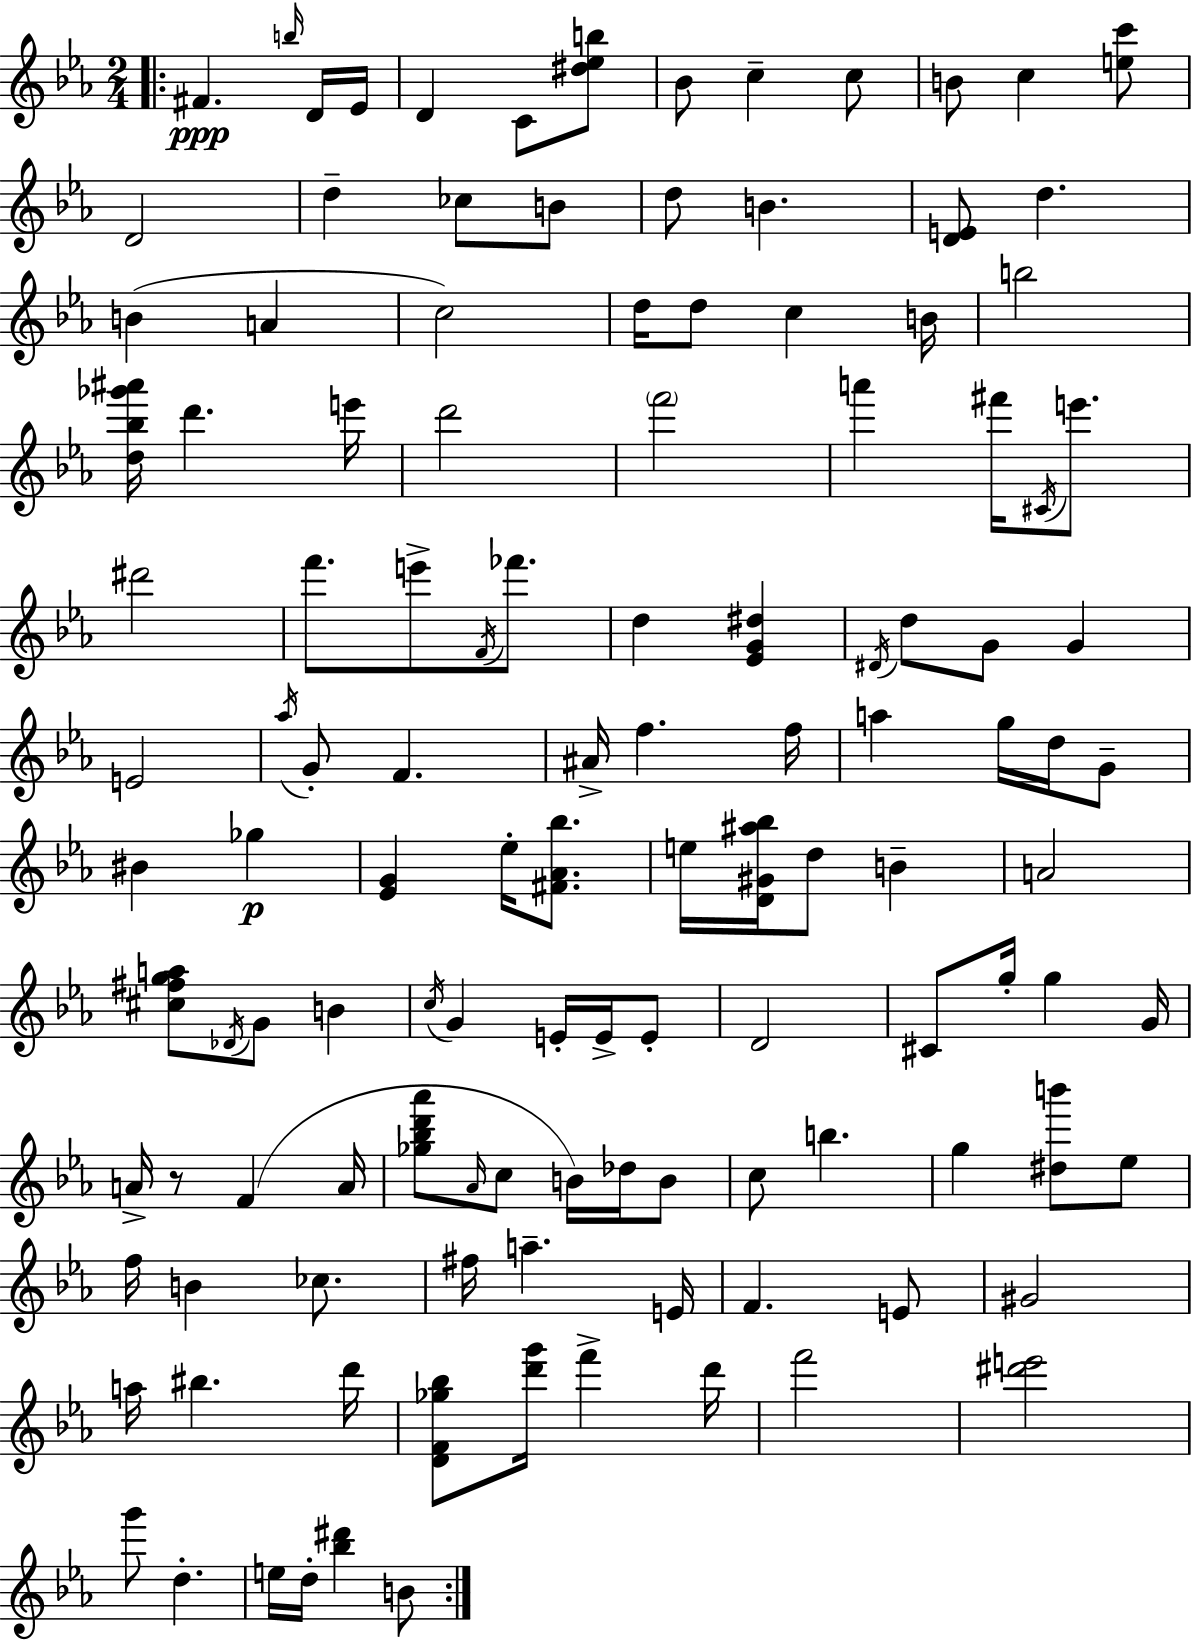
F#4/q. {B5/s} D4/s Eb4/s D4/q C4/e [D#5,Eb5,B5]/e Bb4/e C5/q C5/e B4/e C5/q [E5,C6]/e D4/h D5/q Cb5/e B4/e D5/e B4/q. [D4,E4]/e D5/q. B4/q A4/q C5/h D5/s D5/e C5/q B4/s B5/h [D5,Bb5,Gb6,A#6]/s D6/q. E6/s D6/h F6/h A6/q F#6/s {C#4/s} E6/e. D#6/h F6/e. E6/e {F4/s} Fb6/e. D5/q [Eb4,G4,D#5]/q {D#4/s} D5/e G4/e G4/q E4/h {Ab5/s} G4/e F4/q. A#4/s F5/q. F5/s A5/q G5/s D5/s G4/e B#4/q Gb5/q [Eb4,G4]/q Eb5/s [F#4,Ab4,Bb5]/e. E5/s [D4,G#4,A#5,Bb5]/s D5/e B4/q A4/h [C#5,F#5,G5,A5]/e {Db4/s} G4/e B4/q {C5/s} G4/q E4/s E4/s E4/e D4/h C#4/e G5/s G5/q G4/s A4/s R/e F4/q A4/s [Gb5,Bb5,D6,Ab6]/e {Ab4/s} C5/e B4/s Db5/s B4/e C5/e B5/q. G5/q [D#5,B6]/e Eb5/e F5/s B4/q Cb5/e. F#5/s A5/q. E4/s F4/q. E4/e G#4/h A5/s B#5/q. D6/s [D4,F4,Gb5,Bb5]/e [D6,G6]/s F6/q D6/s F6/h [D#6,E6]/h G6/e D5/q. E5/s D5/s [Bb5,D#6]/q B4/e